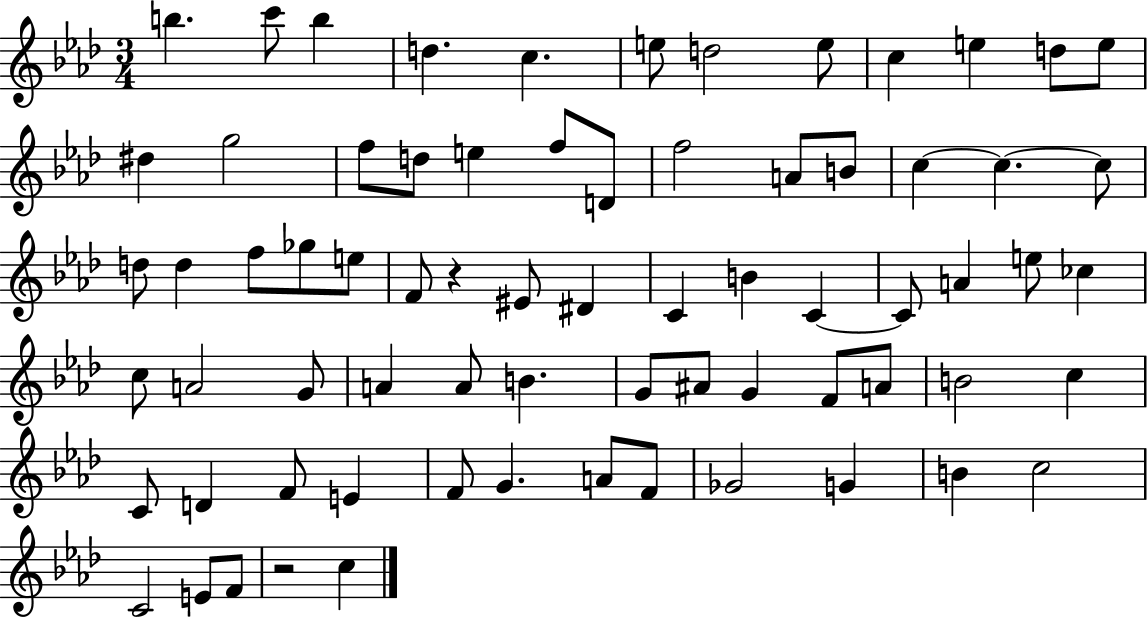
X:1
T:
M:3/4
L:1/8
K:Ab
=b3 c' =b2 | =d3 c3 | =e =d4 =e | c2 =e2 =d =e |
^d2 g4 | f =d =e2 f =D | f4 =A =B | c2- c3- c |
=d =d2 f _g =e | F z2 ^E ^D2 | C2 =B2 C2- | C =A2 =e _c2 |
c =A4 G | =A2 =A =B3 | G ^A G2 F =A | =B4 c2 |
C =D2 F =E2 | F G3 =A F | _G4 =G2 | =B2 c4 |
C4 =E F | z4 c2 |]